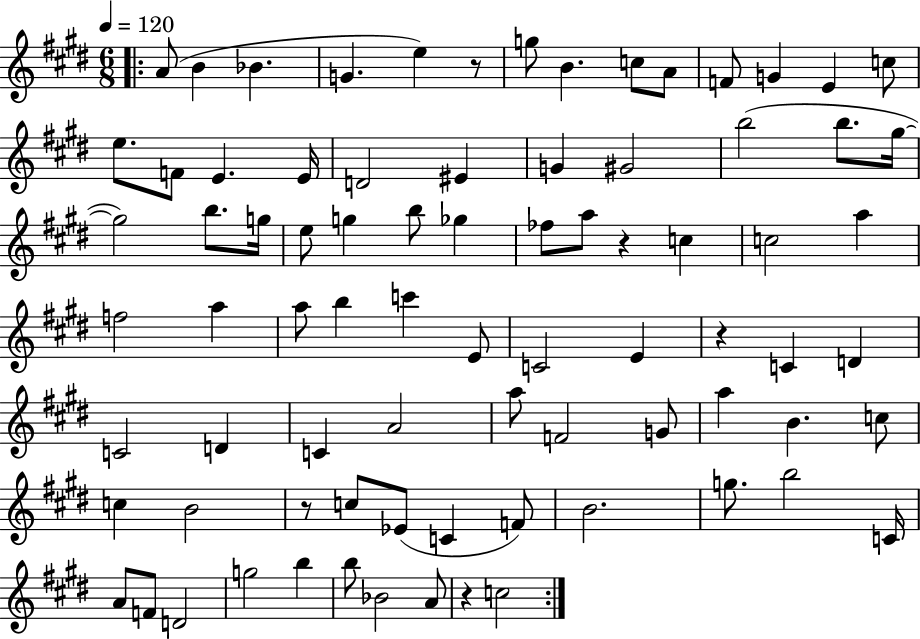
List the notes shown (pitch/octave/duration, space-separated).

A4/e B4/q Bb4/q. G4/q. E5/q R/e G5/e B4/q. C5/e A4/e F4/e G4/q E4/q C5/e E5/e. F4/e E4/q. E4/s D4/h E#4/q G4/q G#4/h B5/h B5/e. G#5/s G#5/h B5/e. G5/s E5/e G5/q B5/e Gb5/q Fb5/e A5/e R/q C5/q C5/h A5/q F5/h A5/q A5/e B5/q C6/q E4/e C4/h E4/q R/q C4/q D4/q C4/h D4/q C4/q A4/h A5/e F4/h G4/e A5/q B4/q. C5/e C5/q B4/h R/e C5/e Eb4/e C4/q F4/e B4/h. G5/e. B5/h C4/s A4/e F4/e D4/h G5/h B5/q B5/e Bb4/h A4/e R/q C5/h